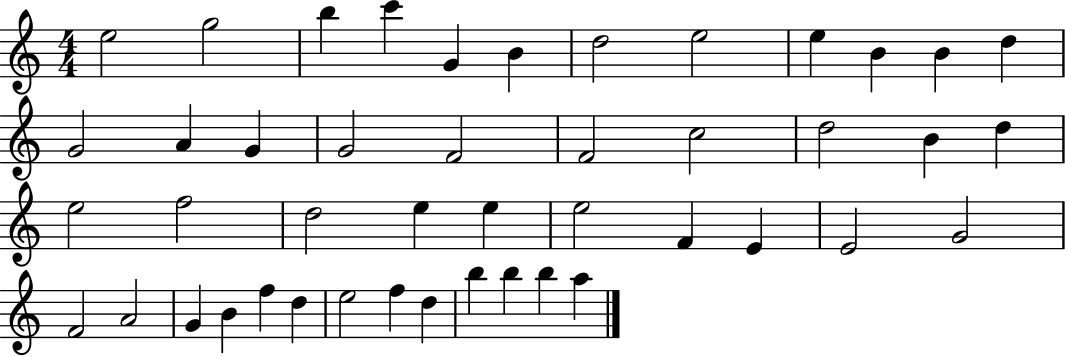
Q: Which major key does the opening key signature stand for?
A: C major